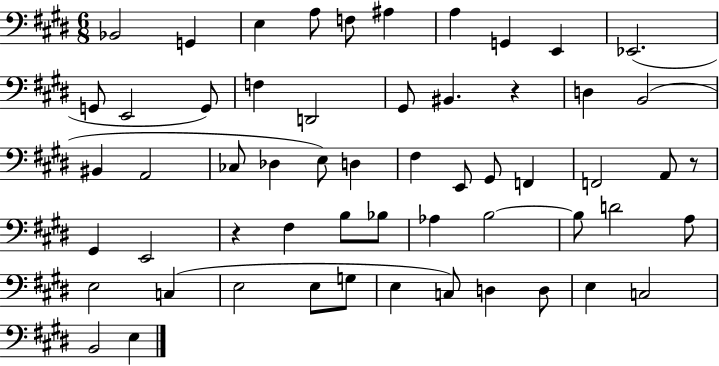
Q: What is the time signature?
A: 6/8